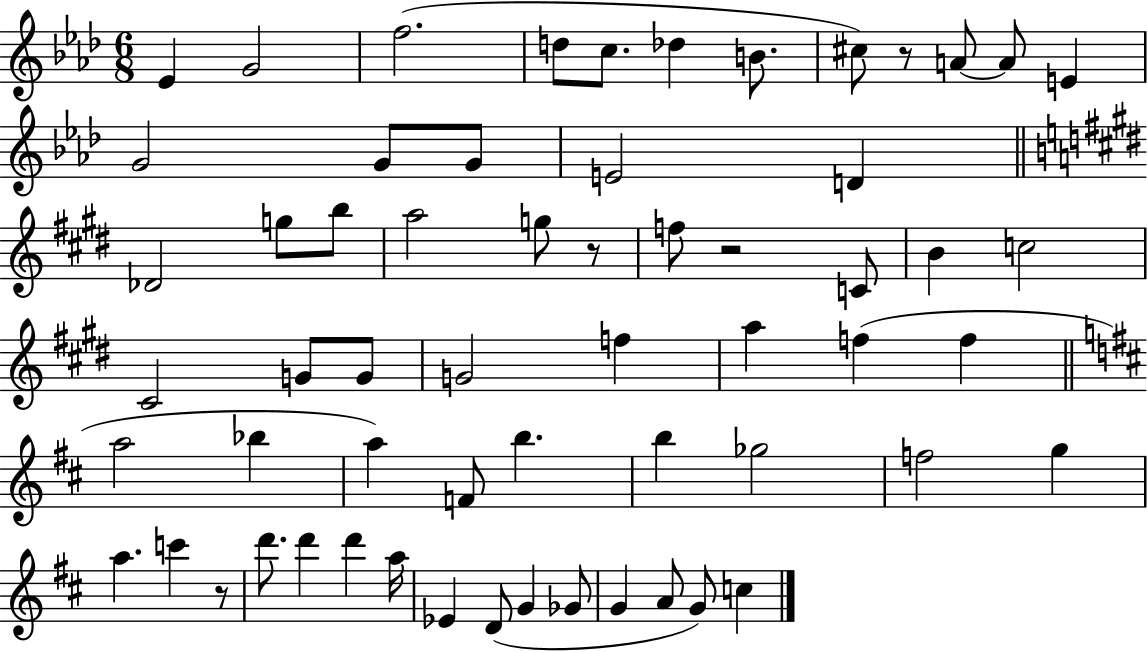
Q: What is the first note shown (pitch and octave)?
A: Eb4